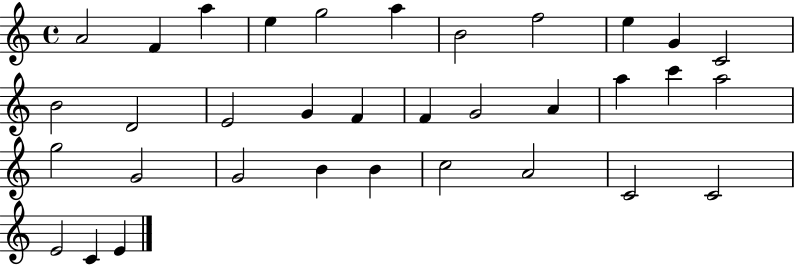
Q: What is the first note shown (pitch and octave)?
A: A4